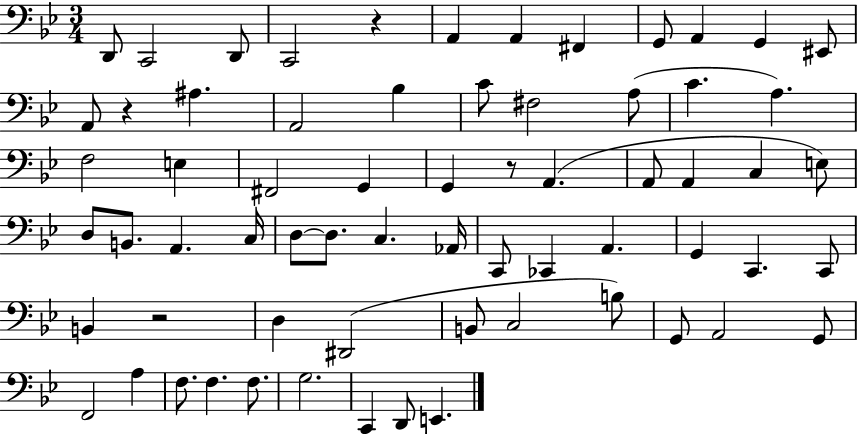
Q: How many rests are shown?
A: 4